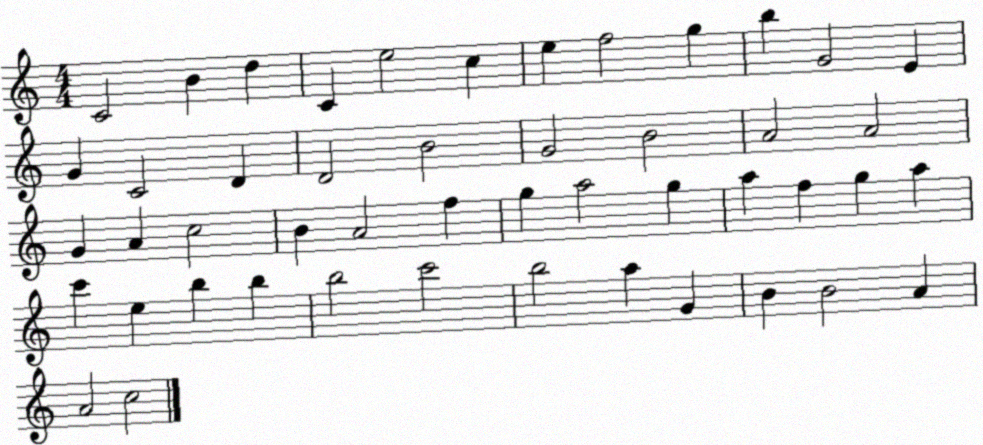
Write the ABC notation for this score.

X:1
T:
M:4/4
L:1/8
K:C
C4 B2 d2 | C2 e4 c2 | e2 f4 g2 | b2 G4 E2 |
G2 C4 D2 | D4 B4 | G4 B4 | A4 A4 |
G2 A2 c4 | B2 A4 f2 | g2 a4 g2 | a2 f2 g2 a2 |
c'2 e2 b2 b2 | b4 c'4 | b4 a2 G2 | B2 B4 A2 |
A4 c4 |]